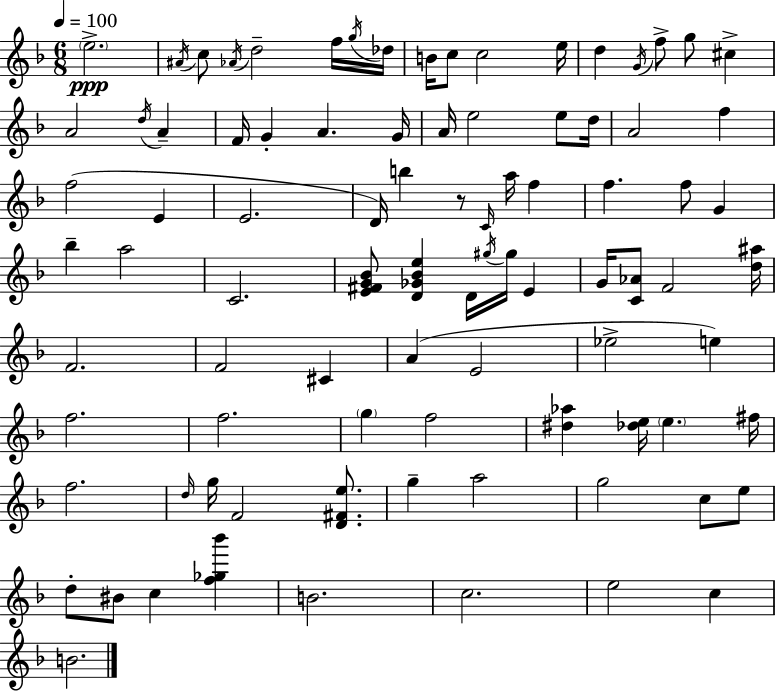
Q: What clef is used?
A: treble